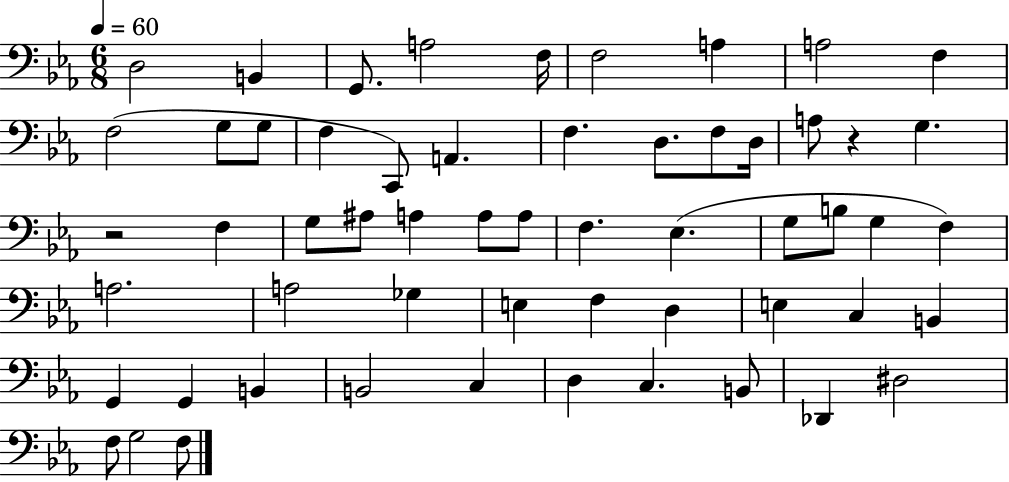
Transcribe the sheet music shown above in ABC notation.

X:1
T:
M:6/8
L:1/8
Q:1/4=60
K:Eb clef=bass
D,4 =B,,2 | G,,3/2 =A,4 F,/2 | F,4 =A,2 | =A,4 F,2 |
(F,4 G, G, | F,2 C,,) =A,,3 | F,3 D,3/2 F, D,/2 | =A, z2 G,3 |
z4 F,2 | G, ^A, =A,2 =A, =A, | F,3 (E,3 | G, =B, G,2 F,2) |
=A,6 | =A,4 _G,2 | =E,2 F,2 D,2 | =E,2 C,2 =B,,2 |
G,,2 G,,2 =B,,2 | =B,,4 C,2 | D,2 C,3 =B,, | _D,,2 ^D,4 |
F, G,4 F, |]